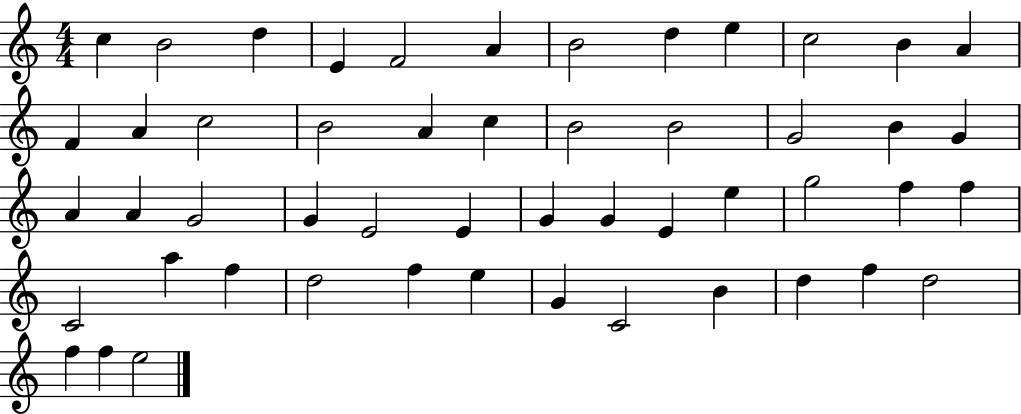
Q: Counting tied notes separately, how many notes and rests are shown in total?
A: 51